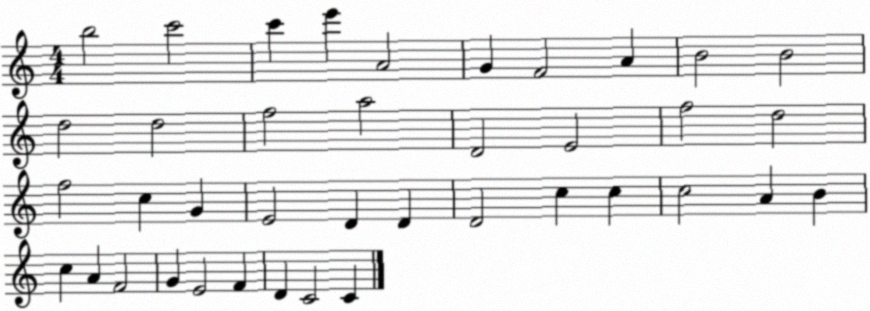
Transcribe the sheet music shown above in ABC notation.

X:1
T:
M:4/4
L:1/8
K:C
b4 c'4 | c'2 e'2 A4 | G2 F4 A2 | B4 B4 |
d4 d4 | f4 a4 | D4 E4 | f4 d4 |
f4 c2 G2 | E4 D2 D2 | D4 c2 c2 | c4 A2 B2 |
c2 A2 F4 | G2 E4 F2 | D2 C4 C2 |]